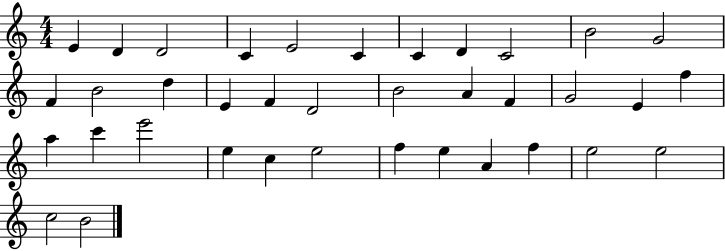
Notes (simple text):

E4/q D4/q D4/h C4/q E4/h C4/q C4/q D4/q C4/h B4/h G4/h F4/q B4/h D5/q E4/q F4/q D4/h B4/h A4/q F4/q G4/h E4/q F5/q A5/q C6/q E6/h E5/q C5/q E5/h F5/q E5/q A4/q F5/q E5/h E5/h C5/h B4/h